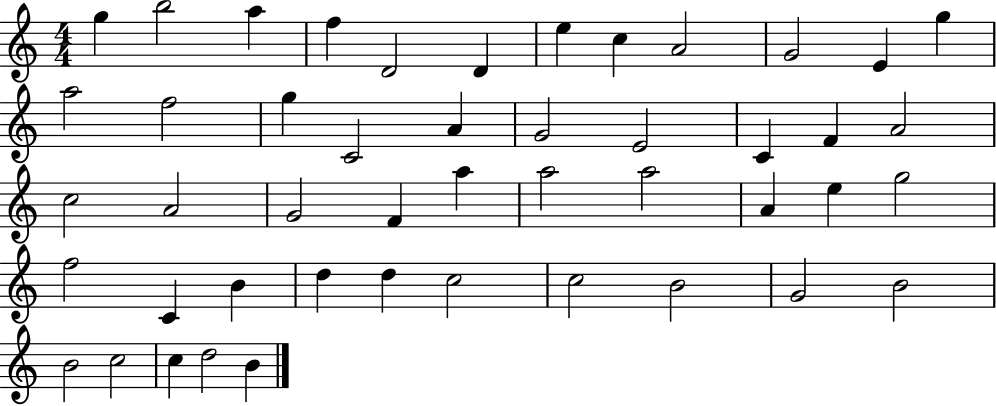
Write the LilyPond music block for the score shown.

{
  \clef treble
  \numericTimeSignature
  \time 4/4
  \key c \major
  g''4 b''2 a''4 | f''4 d'2 d'4 | e''4 c''4 a'2 | g'2 e'4 g''4 | \break a''2 f''2 | g''4 c'2 a'4 | g'2 e'2 | c'4 f'4 a'2 | \break c''2 a'2 | g'2 f'4 a''4 | a''2 a''2 | a'4 e''4 g''2 | \break f''2 c'4 b'4 | d''4 d''4 c''2 | c''2 b'2 | g'2 b'2 | \break b'2 c''2 | c''4 d''2 b'4 | \bar "|."
}